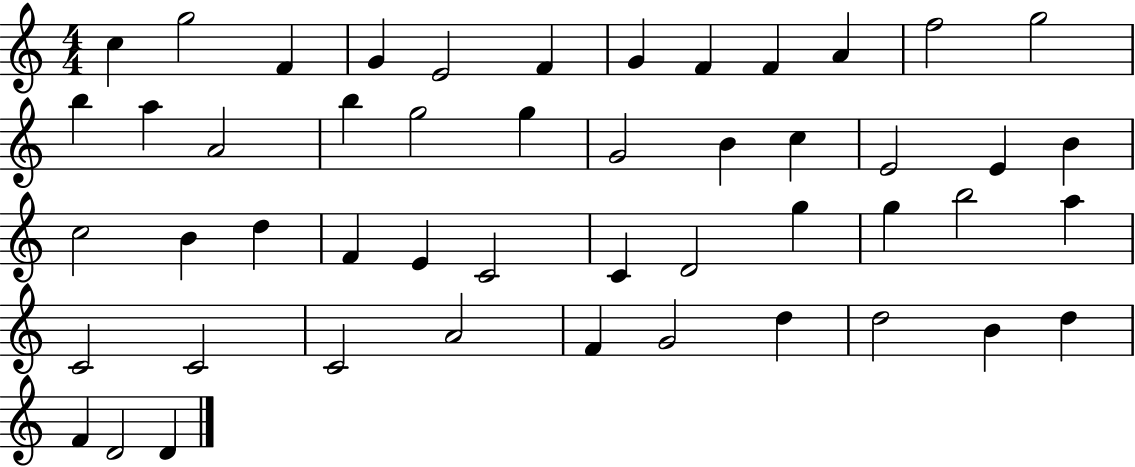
{
  \clef treble
  \numericTimeSignature
  \time 4/4
  \key c \major
  c''4 g''2 f'4 | g'4 e'2 f'4 | g'4 f'4 f'4 a'4 | f''2 g''2 | \break b''4 a''4 a'2 | b''4 g''2 g''4 | g'2 b'4 c''4 | e'2 e'4 b'4 | \break c''2 b'4 d''4 | f'4 e'4 c'2 | c'4 d'2 g''4 | g''4 b''2 a''4 | \break c'2 c'2 | c'2 a'2 | f'4 g'2 d''4 | d''2 b'4 d''4 | \break f'4 d'2 d'4 | \bar "|."
}